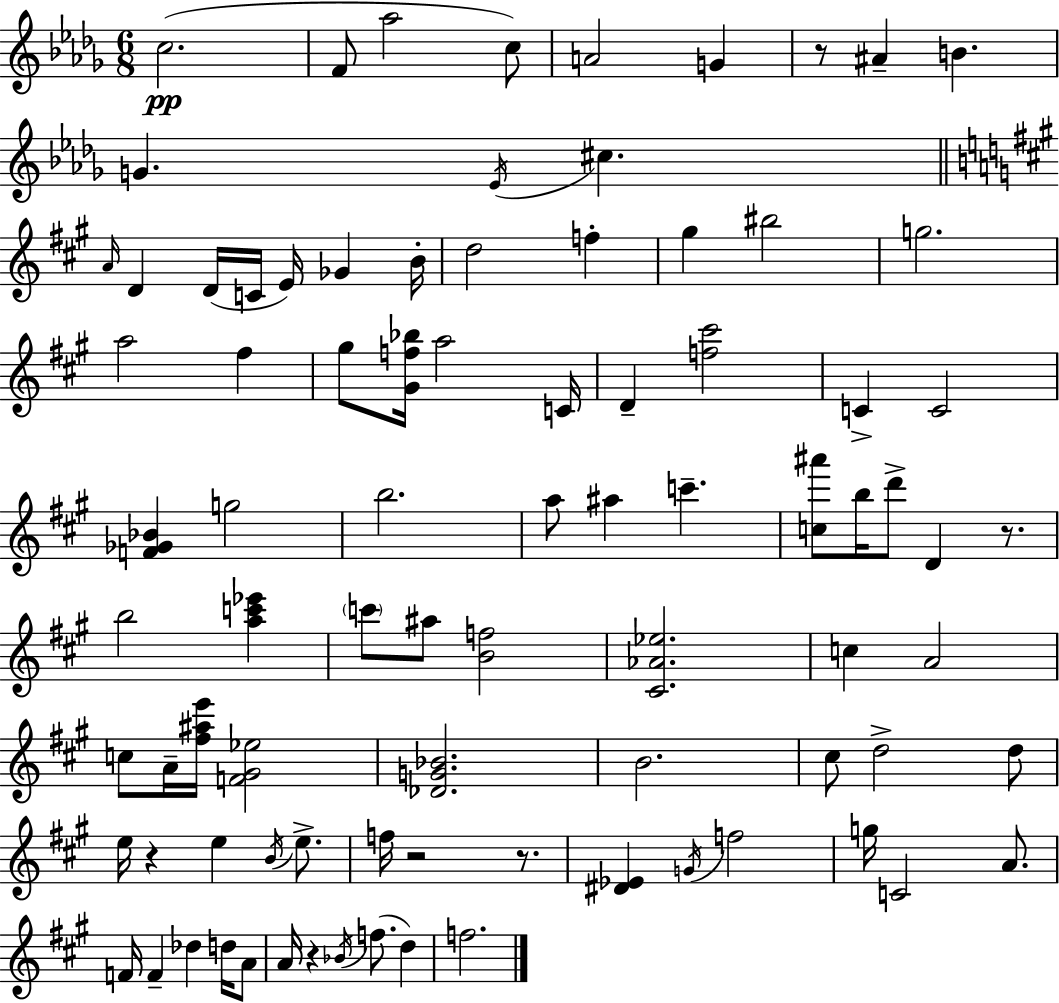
X:1
T:
M:6/8
L:1/8
K:Bbm
(!pp!c6 | F a4 c) | =A4 =G2 | z !tenuto!^A2 =B3 |
=G3 {/E/2} ^c3 ||
K:A
{A/2} D2 (D/2 =C/2 E/2) _G2 .B/2 | d4 .=f2 | g2 ^b4 | =g6 |
a4 f2 | g [G=f_b]/2 a4 =C/2 | !tenuto!D2 [=fc']4 | !accent!=C2 =C4 |
[=F_G_B]2 =g4 | b6 | a ^a2 !tenuto!=c'3 | [=c^a'] b/2 !accent!d' D2 z3/2 |
b4 [a=c'_e']2 | =c' ^a [B=f]4 | [C_A_e]6 | =c2 A4 |
=c !tenuto!A/2 [f^ae']/2 [=FG_e]4 | [_D=G_B]6 | B6 | c !accent!d4 d |
e/2 z2 e2 {/B/2} !accent!e3/2 | =f/2 z4 z3/2 | [^D_E]2 {/=G/2} =f4 | =g/2 =C4 A3/2 |
=F/2 !tenuto!=F2 _d2 =d/2 A | A/2 z2 {/_B/2} (=f3/2 d2) | =f6 |]